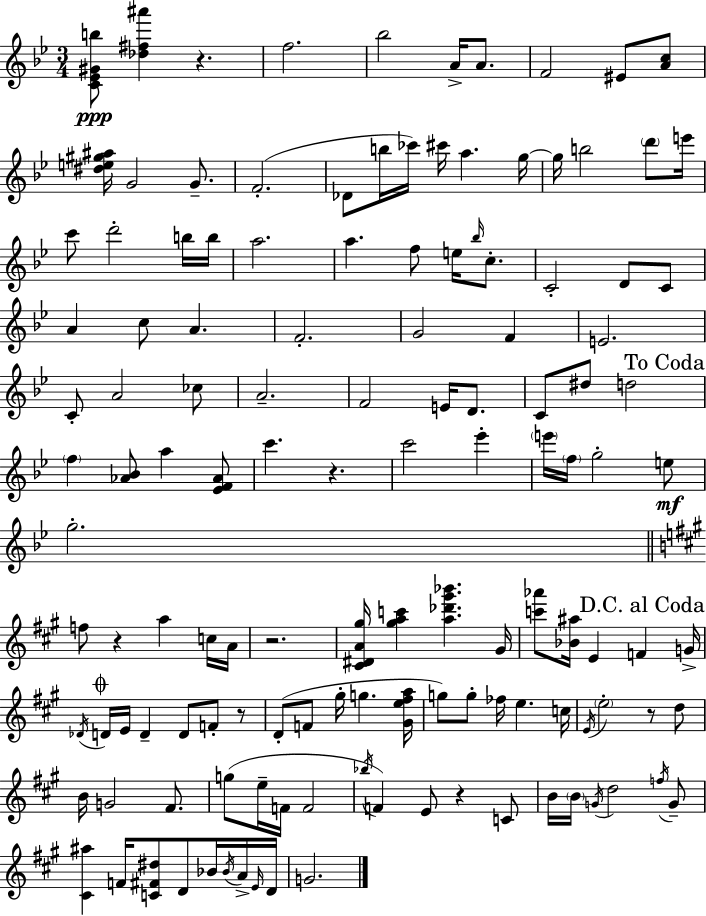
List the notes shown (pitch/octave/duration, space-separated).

[C4,Eb4,G#4,B5]/e [Db5,F#5,A#6]/q R/q. F5/h. Bb5/h A4/s A4/e. F4/h E#4/e [A4,C5]/e [D#5,E5,G#5,A#5]/s G4/h G4/e. F4/h. Db4/e B5/s Cb6/s C#6/s A5/q. G5/s G5/s B5/h D6/e E6/s C6/e D6/h B5/s B5/s A5/h. A5/q. F5/e E5/s {Bb5/s} C5/e. C4/h D4/e C4/e A4/q C5/e A4/q. F4/h. G4/h F4/q E4/h. C4/e A4/h Cb5/e A4/h. F4/h E4/s D4/e. C4/e D#5/e D5/h F5/q [Ab4,Bb4]/e A5/q [Eb4,F4,Ab4]/e C6/q. R/q. C6/h Eb6/q E6/s F5/s G5/h E5/e G5/h. F5/e R/q A5/q C5/s A4/s R/h. [C#4,D#4,A4,G#5]/s [G#5,A5,C6]/q [A5,Db6,G#6,Bb6]/q. G#4/s [C6,Ab6]/e [Bb4,A#5]/s E4/q F4/q G4/s {Db4/s} D4/s E4/s D4/q D4/e F4/e R/e D4/e F4/e G#5/s G5/q. [G#4,E5,F#5,A5]/s G5/e G5/e Fb5/s E5/q. C5/s {E4/s} E5/h R/e D5/e B4/s G4/h F#4/e. G5/e E5/s F4/s F4/h {Bb5/s} F4/q E4/e R/q C4/e B4/s B4/s {G4/s} D5/h {F5/s} G4/e [C#4,A#5]/q F4/s [C4,F#4,D#5]/e D4/e Bb4/s {Bb4/s} A4/s {E4/s} D4/s G4/h.